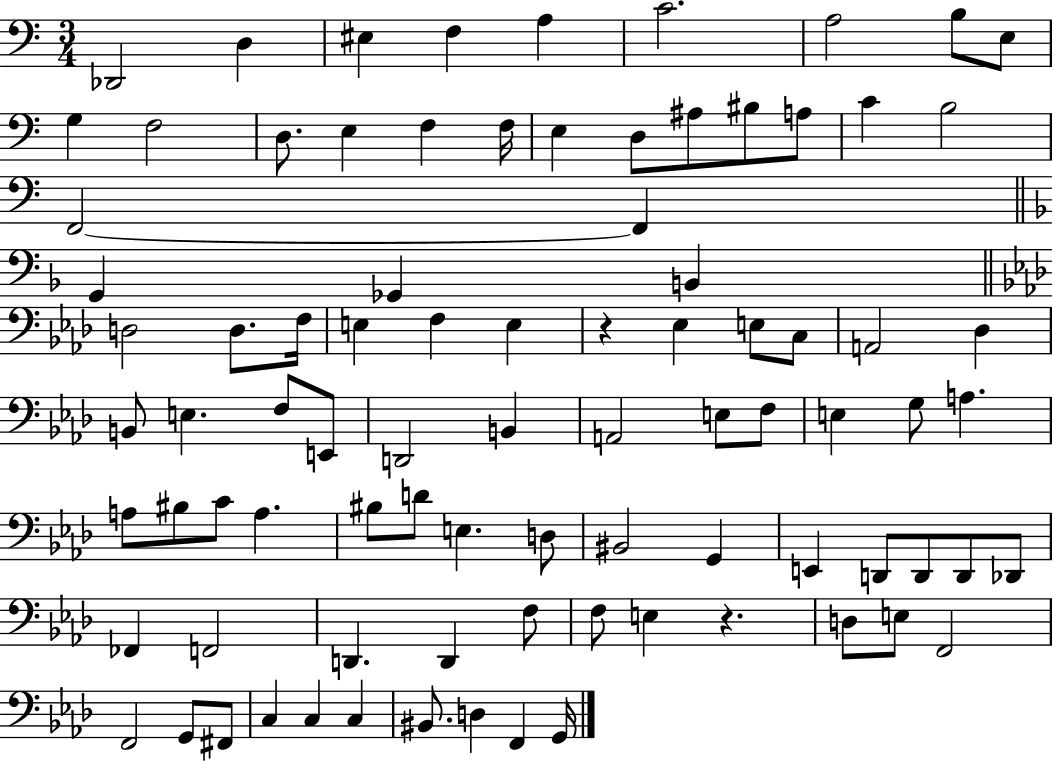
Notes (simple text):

Db2/h D3/q E#3/q F3/q A3/q C4/h. A3/h B3/e E3/e G3/q F3/h D3/e. E3/q F3/q F3/s E3/q D3/e A#3/e B#3/e A3/e C4/q B3/h F2/h F2/q G2/q Gb2/q B2/q D3/h D3/e. F3/s E3/q F3/q E3/q R/q Eb3/q E3/e C3/e A2/h Db3/q B2/e E3/q. F3/e E2/e D2/h B2/q A2/h E3/e F3/e E3/q G3/e A3/q. A3/e B#3/e C4/e A3/q. B#3/e D4/e E3/q. D3/e B#2/h G2/q E2/q D2/e D2/e D2/e Db2/e Fb2/q F2/h D2/q. D2/q F3/e F3/e E3/q R/q. D3/e E3/e F2/h F2/h G2/e F#2/e C3/q C3/q C3/q B#2/e. D3/q F2/q G2/s